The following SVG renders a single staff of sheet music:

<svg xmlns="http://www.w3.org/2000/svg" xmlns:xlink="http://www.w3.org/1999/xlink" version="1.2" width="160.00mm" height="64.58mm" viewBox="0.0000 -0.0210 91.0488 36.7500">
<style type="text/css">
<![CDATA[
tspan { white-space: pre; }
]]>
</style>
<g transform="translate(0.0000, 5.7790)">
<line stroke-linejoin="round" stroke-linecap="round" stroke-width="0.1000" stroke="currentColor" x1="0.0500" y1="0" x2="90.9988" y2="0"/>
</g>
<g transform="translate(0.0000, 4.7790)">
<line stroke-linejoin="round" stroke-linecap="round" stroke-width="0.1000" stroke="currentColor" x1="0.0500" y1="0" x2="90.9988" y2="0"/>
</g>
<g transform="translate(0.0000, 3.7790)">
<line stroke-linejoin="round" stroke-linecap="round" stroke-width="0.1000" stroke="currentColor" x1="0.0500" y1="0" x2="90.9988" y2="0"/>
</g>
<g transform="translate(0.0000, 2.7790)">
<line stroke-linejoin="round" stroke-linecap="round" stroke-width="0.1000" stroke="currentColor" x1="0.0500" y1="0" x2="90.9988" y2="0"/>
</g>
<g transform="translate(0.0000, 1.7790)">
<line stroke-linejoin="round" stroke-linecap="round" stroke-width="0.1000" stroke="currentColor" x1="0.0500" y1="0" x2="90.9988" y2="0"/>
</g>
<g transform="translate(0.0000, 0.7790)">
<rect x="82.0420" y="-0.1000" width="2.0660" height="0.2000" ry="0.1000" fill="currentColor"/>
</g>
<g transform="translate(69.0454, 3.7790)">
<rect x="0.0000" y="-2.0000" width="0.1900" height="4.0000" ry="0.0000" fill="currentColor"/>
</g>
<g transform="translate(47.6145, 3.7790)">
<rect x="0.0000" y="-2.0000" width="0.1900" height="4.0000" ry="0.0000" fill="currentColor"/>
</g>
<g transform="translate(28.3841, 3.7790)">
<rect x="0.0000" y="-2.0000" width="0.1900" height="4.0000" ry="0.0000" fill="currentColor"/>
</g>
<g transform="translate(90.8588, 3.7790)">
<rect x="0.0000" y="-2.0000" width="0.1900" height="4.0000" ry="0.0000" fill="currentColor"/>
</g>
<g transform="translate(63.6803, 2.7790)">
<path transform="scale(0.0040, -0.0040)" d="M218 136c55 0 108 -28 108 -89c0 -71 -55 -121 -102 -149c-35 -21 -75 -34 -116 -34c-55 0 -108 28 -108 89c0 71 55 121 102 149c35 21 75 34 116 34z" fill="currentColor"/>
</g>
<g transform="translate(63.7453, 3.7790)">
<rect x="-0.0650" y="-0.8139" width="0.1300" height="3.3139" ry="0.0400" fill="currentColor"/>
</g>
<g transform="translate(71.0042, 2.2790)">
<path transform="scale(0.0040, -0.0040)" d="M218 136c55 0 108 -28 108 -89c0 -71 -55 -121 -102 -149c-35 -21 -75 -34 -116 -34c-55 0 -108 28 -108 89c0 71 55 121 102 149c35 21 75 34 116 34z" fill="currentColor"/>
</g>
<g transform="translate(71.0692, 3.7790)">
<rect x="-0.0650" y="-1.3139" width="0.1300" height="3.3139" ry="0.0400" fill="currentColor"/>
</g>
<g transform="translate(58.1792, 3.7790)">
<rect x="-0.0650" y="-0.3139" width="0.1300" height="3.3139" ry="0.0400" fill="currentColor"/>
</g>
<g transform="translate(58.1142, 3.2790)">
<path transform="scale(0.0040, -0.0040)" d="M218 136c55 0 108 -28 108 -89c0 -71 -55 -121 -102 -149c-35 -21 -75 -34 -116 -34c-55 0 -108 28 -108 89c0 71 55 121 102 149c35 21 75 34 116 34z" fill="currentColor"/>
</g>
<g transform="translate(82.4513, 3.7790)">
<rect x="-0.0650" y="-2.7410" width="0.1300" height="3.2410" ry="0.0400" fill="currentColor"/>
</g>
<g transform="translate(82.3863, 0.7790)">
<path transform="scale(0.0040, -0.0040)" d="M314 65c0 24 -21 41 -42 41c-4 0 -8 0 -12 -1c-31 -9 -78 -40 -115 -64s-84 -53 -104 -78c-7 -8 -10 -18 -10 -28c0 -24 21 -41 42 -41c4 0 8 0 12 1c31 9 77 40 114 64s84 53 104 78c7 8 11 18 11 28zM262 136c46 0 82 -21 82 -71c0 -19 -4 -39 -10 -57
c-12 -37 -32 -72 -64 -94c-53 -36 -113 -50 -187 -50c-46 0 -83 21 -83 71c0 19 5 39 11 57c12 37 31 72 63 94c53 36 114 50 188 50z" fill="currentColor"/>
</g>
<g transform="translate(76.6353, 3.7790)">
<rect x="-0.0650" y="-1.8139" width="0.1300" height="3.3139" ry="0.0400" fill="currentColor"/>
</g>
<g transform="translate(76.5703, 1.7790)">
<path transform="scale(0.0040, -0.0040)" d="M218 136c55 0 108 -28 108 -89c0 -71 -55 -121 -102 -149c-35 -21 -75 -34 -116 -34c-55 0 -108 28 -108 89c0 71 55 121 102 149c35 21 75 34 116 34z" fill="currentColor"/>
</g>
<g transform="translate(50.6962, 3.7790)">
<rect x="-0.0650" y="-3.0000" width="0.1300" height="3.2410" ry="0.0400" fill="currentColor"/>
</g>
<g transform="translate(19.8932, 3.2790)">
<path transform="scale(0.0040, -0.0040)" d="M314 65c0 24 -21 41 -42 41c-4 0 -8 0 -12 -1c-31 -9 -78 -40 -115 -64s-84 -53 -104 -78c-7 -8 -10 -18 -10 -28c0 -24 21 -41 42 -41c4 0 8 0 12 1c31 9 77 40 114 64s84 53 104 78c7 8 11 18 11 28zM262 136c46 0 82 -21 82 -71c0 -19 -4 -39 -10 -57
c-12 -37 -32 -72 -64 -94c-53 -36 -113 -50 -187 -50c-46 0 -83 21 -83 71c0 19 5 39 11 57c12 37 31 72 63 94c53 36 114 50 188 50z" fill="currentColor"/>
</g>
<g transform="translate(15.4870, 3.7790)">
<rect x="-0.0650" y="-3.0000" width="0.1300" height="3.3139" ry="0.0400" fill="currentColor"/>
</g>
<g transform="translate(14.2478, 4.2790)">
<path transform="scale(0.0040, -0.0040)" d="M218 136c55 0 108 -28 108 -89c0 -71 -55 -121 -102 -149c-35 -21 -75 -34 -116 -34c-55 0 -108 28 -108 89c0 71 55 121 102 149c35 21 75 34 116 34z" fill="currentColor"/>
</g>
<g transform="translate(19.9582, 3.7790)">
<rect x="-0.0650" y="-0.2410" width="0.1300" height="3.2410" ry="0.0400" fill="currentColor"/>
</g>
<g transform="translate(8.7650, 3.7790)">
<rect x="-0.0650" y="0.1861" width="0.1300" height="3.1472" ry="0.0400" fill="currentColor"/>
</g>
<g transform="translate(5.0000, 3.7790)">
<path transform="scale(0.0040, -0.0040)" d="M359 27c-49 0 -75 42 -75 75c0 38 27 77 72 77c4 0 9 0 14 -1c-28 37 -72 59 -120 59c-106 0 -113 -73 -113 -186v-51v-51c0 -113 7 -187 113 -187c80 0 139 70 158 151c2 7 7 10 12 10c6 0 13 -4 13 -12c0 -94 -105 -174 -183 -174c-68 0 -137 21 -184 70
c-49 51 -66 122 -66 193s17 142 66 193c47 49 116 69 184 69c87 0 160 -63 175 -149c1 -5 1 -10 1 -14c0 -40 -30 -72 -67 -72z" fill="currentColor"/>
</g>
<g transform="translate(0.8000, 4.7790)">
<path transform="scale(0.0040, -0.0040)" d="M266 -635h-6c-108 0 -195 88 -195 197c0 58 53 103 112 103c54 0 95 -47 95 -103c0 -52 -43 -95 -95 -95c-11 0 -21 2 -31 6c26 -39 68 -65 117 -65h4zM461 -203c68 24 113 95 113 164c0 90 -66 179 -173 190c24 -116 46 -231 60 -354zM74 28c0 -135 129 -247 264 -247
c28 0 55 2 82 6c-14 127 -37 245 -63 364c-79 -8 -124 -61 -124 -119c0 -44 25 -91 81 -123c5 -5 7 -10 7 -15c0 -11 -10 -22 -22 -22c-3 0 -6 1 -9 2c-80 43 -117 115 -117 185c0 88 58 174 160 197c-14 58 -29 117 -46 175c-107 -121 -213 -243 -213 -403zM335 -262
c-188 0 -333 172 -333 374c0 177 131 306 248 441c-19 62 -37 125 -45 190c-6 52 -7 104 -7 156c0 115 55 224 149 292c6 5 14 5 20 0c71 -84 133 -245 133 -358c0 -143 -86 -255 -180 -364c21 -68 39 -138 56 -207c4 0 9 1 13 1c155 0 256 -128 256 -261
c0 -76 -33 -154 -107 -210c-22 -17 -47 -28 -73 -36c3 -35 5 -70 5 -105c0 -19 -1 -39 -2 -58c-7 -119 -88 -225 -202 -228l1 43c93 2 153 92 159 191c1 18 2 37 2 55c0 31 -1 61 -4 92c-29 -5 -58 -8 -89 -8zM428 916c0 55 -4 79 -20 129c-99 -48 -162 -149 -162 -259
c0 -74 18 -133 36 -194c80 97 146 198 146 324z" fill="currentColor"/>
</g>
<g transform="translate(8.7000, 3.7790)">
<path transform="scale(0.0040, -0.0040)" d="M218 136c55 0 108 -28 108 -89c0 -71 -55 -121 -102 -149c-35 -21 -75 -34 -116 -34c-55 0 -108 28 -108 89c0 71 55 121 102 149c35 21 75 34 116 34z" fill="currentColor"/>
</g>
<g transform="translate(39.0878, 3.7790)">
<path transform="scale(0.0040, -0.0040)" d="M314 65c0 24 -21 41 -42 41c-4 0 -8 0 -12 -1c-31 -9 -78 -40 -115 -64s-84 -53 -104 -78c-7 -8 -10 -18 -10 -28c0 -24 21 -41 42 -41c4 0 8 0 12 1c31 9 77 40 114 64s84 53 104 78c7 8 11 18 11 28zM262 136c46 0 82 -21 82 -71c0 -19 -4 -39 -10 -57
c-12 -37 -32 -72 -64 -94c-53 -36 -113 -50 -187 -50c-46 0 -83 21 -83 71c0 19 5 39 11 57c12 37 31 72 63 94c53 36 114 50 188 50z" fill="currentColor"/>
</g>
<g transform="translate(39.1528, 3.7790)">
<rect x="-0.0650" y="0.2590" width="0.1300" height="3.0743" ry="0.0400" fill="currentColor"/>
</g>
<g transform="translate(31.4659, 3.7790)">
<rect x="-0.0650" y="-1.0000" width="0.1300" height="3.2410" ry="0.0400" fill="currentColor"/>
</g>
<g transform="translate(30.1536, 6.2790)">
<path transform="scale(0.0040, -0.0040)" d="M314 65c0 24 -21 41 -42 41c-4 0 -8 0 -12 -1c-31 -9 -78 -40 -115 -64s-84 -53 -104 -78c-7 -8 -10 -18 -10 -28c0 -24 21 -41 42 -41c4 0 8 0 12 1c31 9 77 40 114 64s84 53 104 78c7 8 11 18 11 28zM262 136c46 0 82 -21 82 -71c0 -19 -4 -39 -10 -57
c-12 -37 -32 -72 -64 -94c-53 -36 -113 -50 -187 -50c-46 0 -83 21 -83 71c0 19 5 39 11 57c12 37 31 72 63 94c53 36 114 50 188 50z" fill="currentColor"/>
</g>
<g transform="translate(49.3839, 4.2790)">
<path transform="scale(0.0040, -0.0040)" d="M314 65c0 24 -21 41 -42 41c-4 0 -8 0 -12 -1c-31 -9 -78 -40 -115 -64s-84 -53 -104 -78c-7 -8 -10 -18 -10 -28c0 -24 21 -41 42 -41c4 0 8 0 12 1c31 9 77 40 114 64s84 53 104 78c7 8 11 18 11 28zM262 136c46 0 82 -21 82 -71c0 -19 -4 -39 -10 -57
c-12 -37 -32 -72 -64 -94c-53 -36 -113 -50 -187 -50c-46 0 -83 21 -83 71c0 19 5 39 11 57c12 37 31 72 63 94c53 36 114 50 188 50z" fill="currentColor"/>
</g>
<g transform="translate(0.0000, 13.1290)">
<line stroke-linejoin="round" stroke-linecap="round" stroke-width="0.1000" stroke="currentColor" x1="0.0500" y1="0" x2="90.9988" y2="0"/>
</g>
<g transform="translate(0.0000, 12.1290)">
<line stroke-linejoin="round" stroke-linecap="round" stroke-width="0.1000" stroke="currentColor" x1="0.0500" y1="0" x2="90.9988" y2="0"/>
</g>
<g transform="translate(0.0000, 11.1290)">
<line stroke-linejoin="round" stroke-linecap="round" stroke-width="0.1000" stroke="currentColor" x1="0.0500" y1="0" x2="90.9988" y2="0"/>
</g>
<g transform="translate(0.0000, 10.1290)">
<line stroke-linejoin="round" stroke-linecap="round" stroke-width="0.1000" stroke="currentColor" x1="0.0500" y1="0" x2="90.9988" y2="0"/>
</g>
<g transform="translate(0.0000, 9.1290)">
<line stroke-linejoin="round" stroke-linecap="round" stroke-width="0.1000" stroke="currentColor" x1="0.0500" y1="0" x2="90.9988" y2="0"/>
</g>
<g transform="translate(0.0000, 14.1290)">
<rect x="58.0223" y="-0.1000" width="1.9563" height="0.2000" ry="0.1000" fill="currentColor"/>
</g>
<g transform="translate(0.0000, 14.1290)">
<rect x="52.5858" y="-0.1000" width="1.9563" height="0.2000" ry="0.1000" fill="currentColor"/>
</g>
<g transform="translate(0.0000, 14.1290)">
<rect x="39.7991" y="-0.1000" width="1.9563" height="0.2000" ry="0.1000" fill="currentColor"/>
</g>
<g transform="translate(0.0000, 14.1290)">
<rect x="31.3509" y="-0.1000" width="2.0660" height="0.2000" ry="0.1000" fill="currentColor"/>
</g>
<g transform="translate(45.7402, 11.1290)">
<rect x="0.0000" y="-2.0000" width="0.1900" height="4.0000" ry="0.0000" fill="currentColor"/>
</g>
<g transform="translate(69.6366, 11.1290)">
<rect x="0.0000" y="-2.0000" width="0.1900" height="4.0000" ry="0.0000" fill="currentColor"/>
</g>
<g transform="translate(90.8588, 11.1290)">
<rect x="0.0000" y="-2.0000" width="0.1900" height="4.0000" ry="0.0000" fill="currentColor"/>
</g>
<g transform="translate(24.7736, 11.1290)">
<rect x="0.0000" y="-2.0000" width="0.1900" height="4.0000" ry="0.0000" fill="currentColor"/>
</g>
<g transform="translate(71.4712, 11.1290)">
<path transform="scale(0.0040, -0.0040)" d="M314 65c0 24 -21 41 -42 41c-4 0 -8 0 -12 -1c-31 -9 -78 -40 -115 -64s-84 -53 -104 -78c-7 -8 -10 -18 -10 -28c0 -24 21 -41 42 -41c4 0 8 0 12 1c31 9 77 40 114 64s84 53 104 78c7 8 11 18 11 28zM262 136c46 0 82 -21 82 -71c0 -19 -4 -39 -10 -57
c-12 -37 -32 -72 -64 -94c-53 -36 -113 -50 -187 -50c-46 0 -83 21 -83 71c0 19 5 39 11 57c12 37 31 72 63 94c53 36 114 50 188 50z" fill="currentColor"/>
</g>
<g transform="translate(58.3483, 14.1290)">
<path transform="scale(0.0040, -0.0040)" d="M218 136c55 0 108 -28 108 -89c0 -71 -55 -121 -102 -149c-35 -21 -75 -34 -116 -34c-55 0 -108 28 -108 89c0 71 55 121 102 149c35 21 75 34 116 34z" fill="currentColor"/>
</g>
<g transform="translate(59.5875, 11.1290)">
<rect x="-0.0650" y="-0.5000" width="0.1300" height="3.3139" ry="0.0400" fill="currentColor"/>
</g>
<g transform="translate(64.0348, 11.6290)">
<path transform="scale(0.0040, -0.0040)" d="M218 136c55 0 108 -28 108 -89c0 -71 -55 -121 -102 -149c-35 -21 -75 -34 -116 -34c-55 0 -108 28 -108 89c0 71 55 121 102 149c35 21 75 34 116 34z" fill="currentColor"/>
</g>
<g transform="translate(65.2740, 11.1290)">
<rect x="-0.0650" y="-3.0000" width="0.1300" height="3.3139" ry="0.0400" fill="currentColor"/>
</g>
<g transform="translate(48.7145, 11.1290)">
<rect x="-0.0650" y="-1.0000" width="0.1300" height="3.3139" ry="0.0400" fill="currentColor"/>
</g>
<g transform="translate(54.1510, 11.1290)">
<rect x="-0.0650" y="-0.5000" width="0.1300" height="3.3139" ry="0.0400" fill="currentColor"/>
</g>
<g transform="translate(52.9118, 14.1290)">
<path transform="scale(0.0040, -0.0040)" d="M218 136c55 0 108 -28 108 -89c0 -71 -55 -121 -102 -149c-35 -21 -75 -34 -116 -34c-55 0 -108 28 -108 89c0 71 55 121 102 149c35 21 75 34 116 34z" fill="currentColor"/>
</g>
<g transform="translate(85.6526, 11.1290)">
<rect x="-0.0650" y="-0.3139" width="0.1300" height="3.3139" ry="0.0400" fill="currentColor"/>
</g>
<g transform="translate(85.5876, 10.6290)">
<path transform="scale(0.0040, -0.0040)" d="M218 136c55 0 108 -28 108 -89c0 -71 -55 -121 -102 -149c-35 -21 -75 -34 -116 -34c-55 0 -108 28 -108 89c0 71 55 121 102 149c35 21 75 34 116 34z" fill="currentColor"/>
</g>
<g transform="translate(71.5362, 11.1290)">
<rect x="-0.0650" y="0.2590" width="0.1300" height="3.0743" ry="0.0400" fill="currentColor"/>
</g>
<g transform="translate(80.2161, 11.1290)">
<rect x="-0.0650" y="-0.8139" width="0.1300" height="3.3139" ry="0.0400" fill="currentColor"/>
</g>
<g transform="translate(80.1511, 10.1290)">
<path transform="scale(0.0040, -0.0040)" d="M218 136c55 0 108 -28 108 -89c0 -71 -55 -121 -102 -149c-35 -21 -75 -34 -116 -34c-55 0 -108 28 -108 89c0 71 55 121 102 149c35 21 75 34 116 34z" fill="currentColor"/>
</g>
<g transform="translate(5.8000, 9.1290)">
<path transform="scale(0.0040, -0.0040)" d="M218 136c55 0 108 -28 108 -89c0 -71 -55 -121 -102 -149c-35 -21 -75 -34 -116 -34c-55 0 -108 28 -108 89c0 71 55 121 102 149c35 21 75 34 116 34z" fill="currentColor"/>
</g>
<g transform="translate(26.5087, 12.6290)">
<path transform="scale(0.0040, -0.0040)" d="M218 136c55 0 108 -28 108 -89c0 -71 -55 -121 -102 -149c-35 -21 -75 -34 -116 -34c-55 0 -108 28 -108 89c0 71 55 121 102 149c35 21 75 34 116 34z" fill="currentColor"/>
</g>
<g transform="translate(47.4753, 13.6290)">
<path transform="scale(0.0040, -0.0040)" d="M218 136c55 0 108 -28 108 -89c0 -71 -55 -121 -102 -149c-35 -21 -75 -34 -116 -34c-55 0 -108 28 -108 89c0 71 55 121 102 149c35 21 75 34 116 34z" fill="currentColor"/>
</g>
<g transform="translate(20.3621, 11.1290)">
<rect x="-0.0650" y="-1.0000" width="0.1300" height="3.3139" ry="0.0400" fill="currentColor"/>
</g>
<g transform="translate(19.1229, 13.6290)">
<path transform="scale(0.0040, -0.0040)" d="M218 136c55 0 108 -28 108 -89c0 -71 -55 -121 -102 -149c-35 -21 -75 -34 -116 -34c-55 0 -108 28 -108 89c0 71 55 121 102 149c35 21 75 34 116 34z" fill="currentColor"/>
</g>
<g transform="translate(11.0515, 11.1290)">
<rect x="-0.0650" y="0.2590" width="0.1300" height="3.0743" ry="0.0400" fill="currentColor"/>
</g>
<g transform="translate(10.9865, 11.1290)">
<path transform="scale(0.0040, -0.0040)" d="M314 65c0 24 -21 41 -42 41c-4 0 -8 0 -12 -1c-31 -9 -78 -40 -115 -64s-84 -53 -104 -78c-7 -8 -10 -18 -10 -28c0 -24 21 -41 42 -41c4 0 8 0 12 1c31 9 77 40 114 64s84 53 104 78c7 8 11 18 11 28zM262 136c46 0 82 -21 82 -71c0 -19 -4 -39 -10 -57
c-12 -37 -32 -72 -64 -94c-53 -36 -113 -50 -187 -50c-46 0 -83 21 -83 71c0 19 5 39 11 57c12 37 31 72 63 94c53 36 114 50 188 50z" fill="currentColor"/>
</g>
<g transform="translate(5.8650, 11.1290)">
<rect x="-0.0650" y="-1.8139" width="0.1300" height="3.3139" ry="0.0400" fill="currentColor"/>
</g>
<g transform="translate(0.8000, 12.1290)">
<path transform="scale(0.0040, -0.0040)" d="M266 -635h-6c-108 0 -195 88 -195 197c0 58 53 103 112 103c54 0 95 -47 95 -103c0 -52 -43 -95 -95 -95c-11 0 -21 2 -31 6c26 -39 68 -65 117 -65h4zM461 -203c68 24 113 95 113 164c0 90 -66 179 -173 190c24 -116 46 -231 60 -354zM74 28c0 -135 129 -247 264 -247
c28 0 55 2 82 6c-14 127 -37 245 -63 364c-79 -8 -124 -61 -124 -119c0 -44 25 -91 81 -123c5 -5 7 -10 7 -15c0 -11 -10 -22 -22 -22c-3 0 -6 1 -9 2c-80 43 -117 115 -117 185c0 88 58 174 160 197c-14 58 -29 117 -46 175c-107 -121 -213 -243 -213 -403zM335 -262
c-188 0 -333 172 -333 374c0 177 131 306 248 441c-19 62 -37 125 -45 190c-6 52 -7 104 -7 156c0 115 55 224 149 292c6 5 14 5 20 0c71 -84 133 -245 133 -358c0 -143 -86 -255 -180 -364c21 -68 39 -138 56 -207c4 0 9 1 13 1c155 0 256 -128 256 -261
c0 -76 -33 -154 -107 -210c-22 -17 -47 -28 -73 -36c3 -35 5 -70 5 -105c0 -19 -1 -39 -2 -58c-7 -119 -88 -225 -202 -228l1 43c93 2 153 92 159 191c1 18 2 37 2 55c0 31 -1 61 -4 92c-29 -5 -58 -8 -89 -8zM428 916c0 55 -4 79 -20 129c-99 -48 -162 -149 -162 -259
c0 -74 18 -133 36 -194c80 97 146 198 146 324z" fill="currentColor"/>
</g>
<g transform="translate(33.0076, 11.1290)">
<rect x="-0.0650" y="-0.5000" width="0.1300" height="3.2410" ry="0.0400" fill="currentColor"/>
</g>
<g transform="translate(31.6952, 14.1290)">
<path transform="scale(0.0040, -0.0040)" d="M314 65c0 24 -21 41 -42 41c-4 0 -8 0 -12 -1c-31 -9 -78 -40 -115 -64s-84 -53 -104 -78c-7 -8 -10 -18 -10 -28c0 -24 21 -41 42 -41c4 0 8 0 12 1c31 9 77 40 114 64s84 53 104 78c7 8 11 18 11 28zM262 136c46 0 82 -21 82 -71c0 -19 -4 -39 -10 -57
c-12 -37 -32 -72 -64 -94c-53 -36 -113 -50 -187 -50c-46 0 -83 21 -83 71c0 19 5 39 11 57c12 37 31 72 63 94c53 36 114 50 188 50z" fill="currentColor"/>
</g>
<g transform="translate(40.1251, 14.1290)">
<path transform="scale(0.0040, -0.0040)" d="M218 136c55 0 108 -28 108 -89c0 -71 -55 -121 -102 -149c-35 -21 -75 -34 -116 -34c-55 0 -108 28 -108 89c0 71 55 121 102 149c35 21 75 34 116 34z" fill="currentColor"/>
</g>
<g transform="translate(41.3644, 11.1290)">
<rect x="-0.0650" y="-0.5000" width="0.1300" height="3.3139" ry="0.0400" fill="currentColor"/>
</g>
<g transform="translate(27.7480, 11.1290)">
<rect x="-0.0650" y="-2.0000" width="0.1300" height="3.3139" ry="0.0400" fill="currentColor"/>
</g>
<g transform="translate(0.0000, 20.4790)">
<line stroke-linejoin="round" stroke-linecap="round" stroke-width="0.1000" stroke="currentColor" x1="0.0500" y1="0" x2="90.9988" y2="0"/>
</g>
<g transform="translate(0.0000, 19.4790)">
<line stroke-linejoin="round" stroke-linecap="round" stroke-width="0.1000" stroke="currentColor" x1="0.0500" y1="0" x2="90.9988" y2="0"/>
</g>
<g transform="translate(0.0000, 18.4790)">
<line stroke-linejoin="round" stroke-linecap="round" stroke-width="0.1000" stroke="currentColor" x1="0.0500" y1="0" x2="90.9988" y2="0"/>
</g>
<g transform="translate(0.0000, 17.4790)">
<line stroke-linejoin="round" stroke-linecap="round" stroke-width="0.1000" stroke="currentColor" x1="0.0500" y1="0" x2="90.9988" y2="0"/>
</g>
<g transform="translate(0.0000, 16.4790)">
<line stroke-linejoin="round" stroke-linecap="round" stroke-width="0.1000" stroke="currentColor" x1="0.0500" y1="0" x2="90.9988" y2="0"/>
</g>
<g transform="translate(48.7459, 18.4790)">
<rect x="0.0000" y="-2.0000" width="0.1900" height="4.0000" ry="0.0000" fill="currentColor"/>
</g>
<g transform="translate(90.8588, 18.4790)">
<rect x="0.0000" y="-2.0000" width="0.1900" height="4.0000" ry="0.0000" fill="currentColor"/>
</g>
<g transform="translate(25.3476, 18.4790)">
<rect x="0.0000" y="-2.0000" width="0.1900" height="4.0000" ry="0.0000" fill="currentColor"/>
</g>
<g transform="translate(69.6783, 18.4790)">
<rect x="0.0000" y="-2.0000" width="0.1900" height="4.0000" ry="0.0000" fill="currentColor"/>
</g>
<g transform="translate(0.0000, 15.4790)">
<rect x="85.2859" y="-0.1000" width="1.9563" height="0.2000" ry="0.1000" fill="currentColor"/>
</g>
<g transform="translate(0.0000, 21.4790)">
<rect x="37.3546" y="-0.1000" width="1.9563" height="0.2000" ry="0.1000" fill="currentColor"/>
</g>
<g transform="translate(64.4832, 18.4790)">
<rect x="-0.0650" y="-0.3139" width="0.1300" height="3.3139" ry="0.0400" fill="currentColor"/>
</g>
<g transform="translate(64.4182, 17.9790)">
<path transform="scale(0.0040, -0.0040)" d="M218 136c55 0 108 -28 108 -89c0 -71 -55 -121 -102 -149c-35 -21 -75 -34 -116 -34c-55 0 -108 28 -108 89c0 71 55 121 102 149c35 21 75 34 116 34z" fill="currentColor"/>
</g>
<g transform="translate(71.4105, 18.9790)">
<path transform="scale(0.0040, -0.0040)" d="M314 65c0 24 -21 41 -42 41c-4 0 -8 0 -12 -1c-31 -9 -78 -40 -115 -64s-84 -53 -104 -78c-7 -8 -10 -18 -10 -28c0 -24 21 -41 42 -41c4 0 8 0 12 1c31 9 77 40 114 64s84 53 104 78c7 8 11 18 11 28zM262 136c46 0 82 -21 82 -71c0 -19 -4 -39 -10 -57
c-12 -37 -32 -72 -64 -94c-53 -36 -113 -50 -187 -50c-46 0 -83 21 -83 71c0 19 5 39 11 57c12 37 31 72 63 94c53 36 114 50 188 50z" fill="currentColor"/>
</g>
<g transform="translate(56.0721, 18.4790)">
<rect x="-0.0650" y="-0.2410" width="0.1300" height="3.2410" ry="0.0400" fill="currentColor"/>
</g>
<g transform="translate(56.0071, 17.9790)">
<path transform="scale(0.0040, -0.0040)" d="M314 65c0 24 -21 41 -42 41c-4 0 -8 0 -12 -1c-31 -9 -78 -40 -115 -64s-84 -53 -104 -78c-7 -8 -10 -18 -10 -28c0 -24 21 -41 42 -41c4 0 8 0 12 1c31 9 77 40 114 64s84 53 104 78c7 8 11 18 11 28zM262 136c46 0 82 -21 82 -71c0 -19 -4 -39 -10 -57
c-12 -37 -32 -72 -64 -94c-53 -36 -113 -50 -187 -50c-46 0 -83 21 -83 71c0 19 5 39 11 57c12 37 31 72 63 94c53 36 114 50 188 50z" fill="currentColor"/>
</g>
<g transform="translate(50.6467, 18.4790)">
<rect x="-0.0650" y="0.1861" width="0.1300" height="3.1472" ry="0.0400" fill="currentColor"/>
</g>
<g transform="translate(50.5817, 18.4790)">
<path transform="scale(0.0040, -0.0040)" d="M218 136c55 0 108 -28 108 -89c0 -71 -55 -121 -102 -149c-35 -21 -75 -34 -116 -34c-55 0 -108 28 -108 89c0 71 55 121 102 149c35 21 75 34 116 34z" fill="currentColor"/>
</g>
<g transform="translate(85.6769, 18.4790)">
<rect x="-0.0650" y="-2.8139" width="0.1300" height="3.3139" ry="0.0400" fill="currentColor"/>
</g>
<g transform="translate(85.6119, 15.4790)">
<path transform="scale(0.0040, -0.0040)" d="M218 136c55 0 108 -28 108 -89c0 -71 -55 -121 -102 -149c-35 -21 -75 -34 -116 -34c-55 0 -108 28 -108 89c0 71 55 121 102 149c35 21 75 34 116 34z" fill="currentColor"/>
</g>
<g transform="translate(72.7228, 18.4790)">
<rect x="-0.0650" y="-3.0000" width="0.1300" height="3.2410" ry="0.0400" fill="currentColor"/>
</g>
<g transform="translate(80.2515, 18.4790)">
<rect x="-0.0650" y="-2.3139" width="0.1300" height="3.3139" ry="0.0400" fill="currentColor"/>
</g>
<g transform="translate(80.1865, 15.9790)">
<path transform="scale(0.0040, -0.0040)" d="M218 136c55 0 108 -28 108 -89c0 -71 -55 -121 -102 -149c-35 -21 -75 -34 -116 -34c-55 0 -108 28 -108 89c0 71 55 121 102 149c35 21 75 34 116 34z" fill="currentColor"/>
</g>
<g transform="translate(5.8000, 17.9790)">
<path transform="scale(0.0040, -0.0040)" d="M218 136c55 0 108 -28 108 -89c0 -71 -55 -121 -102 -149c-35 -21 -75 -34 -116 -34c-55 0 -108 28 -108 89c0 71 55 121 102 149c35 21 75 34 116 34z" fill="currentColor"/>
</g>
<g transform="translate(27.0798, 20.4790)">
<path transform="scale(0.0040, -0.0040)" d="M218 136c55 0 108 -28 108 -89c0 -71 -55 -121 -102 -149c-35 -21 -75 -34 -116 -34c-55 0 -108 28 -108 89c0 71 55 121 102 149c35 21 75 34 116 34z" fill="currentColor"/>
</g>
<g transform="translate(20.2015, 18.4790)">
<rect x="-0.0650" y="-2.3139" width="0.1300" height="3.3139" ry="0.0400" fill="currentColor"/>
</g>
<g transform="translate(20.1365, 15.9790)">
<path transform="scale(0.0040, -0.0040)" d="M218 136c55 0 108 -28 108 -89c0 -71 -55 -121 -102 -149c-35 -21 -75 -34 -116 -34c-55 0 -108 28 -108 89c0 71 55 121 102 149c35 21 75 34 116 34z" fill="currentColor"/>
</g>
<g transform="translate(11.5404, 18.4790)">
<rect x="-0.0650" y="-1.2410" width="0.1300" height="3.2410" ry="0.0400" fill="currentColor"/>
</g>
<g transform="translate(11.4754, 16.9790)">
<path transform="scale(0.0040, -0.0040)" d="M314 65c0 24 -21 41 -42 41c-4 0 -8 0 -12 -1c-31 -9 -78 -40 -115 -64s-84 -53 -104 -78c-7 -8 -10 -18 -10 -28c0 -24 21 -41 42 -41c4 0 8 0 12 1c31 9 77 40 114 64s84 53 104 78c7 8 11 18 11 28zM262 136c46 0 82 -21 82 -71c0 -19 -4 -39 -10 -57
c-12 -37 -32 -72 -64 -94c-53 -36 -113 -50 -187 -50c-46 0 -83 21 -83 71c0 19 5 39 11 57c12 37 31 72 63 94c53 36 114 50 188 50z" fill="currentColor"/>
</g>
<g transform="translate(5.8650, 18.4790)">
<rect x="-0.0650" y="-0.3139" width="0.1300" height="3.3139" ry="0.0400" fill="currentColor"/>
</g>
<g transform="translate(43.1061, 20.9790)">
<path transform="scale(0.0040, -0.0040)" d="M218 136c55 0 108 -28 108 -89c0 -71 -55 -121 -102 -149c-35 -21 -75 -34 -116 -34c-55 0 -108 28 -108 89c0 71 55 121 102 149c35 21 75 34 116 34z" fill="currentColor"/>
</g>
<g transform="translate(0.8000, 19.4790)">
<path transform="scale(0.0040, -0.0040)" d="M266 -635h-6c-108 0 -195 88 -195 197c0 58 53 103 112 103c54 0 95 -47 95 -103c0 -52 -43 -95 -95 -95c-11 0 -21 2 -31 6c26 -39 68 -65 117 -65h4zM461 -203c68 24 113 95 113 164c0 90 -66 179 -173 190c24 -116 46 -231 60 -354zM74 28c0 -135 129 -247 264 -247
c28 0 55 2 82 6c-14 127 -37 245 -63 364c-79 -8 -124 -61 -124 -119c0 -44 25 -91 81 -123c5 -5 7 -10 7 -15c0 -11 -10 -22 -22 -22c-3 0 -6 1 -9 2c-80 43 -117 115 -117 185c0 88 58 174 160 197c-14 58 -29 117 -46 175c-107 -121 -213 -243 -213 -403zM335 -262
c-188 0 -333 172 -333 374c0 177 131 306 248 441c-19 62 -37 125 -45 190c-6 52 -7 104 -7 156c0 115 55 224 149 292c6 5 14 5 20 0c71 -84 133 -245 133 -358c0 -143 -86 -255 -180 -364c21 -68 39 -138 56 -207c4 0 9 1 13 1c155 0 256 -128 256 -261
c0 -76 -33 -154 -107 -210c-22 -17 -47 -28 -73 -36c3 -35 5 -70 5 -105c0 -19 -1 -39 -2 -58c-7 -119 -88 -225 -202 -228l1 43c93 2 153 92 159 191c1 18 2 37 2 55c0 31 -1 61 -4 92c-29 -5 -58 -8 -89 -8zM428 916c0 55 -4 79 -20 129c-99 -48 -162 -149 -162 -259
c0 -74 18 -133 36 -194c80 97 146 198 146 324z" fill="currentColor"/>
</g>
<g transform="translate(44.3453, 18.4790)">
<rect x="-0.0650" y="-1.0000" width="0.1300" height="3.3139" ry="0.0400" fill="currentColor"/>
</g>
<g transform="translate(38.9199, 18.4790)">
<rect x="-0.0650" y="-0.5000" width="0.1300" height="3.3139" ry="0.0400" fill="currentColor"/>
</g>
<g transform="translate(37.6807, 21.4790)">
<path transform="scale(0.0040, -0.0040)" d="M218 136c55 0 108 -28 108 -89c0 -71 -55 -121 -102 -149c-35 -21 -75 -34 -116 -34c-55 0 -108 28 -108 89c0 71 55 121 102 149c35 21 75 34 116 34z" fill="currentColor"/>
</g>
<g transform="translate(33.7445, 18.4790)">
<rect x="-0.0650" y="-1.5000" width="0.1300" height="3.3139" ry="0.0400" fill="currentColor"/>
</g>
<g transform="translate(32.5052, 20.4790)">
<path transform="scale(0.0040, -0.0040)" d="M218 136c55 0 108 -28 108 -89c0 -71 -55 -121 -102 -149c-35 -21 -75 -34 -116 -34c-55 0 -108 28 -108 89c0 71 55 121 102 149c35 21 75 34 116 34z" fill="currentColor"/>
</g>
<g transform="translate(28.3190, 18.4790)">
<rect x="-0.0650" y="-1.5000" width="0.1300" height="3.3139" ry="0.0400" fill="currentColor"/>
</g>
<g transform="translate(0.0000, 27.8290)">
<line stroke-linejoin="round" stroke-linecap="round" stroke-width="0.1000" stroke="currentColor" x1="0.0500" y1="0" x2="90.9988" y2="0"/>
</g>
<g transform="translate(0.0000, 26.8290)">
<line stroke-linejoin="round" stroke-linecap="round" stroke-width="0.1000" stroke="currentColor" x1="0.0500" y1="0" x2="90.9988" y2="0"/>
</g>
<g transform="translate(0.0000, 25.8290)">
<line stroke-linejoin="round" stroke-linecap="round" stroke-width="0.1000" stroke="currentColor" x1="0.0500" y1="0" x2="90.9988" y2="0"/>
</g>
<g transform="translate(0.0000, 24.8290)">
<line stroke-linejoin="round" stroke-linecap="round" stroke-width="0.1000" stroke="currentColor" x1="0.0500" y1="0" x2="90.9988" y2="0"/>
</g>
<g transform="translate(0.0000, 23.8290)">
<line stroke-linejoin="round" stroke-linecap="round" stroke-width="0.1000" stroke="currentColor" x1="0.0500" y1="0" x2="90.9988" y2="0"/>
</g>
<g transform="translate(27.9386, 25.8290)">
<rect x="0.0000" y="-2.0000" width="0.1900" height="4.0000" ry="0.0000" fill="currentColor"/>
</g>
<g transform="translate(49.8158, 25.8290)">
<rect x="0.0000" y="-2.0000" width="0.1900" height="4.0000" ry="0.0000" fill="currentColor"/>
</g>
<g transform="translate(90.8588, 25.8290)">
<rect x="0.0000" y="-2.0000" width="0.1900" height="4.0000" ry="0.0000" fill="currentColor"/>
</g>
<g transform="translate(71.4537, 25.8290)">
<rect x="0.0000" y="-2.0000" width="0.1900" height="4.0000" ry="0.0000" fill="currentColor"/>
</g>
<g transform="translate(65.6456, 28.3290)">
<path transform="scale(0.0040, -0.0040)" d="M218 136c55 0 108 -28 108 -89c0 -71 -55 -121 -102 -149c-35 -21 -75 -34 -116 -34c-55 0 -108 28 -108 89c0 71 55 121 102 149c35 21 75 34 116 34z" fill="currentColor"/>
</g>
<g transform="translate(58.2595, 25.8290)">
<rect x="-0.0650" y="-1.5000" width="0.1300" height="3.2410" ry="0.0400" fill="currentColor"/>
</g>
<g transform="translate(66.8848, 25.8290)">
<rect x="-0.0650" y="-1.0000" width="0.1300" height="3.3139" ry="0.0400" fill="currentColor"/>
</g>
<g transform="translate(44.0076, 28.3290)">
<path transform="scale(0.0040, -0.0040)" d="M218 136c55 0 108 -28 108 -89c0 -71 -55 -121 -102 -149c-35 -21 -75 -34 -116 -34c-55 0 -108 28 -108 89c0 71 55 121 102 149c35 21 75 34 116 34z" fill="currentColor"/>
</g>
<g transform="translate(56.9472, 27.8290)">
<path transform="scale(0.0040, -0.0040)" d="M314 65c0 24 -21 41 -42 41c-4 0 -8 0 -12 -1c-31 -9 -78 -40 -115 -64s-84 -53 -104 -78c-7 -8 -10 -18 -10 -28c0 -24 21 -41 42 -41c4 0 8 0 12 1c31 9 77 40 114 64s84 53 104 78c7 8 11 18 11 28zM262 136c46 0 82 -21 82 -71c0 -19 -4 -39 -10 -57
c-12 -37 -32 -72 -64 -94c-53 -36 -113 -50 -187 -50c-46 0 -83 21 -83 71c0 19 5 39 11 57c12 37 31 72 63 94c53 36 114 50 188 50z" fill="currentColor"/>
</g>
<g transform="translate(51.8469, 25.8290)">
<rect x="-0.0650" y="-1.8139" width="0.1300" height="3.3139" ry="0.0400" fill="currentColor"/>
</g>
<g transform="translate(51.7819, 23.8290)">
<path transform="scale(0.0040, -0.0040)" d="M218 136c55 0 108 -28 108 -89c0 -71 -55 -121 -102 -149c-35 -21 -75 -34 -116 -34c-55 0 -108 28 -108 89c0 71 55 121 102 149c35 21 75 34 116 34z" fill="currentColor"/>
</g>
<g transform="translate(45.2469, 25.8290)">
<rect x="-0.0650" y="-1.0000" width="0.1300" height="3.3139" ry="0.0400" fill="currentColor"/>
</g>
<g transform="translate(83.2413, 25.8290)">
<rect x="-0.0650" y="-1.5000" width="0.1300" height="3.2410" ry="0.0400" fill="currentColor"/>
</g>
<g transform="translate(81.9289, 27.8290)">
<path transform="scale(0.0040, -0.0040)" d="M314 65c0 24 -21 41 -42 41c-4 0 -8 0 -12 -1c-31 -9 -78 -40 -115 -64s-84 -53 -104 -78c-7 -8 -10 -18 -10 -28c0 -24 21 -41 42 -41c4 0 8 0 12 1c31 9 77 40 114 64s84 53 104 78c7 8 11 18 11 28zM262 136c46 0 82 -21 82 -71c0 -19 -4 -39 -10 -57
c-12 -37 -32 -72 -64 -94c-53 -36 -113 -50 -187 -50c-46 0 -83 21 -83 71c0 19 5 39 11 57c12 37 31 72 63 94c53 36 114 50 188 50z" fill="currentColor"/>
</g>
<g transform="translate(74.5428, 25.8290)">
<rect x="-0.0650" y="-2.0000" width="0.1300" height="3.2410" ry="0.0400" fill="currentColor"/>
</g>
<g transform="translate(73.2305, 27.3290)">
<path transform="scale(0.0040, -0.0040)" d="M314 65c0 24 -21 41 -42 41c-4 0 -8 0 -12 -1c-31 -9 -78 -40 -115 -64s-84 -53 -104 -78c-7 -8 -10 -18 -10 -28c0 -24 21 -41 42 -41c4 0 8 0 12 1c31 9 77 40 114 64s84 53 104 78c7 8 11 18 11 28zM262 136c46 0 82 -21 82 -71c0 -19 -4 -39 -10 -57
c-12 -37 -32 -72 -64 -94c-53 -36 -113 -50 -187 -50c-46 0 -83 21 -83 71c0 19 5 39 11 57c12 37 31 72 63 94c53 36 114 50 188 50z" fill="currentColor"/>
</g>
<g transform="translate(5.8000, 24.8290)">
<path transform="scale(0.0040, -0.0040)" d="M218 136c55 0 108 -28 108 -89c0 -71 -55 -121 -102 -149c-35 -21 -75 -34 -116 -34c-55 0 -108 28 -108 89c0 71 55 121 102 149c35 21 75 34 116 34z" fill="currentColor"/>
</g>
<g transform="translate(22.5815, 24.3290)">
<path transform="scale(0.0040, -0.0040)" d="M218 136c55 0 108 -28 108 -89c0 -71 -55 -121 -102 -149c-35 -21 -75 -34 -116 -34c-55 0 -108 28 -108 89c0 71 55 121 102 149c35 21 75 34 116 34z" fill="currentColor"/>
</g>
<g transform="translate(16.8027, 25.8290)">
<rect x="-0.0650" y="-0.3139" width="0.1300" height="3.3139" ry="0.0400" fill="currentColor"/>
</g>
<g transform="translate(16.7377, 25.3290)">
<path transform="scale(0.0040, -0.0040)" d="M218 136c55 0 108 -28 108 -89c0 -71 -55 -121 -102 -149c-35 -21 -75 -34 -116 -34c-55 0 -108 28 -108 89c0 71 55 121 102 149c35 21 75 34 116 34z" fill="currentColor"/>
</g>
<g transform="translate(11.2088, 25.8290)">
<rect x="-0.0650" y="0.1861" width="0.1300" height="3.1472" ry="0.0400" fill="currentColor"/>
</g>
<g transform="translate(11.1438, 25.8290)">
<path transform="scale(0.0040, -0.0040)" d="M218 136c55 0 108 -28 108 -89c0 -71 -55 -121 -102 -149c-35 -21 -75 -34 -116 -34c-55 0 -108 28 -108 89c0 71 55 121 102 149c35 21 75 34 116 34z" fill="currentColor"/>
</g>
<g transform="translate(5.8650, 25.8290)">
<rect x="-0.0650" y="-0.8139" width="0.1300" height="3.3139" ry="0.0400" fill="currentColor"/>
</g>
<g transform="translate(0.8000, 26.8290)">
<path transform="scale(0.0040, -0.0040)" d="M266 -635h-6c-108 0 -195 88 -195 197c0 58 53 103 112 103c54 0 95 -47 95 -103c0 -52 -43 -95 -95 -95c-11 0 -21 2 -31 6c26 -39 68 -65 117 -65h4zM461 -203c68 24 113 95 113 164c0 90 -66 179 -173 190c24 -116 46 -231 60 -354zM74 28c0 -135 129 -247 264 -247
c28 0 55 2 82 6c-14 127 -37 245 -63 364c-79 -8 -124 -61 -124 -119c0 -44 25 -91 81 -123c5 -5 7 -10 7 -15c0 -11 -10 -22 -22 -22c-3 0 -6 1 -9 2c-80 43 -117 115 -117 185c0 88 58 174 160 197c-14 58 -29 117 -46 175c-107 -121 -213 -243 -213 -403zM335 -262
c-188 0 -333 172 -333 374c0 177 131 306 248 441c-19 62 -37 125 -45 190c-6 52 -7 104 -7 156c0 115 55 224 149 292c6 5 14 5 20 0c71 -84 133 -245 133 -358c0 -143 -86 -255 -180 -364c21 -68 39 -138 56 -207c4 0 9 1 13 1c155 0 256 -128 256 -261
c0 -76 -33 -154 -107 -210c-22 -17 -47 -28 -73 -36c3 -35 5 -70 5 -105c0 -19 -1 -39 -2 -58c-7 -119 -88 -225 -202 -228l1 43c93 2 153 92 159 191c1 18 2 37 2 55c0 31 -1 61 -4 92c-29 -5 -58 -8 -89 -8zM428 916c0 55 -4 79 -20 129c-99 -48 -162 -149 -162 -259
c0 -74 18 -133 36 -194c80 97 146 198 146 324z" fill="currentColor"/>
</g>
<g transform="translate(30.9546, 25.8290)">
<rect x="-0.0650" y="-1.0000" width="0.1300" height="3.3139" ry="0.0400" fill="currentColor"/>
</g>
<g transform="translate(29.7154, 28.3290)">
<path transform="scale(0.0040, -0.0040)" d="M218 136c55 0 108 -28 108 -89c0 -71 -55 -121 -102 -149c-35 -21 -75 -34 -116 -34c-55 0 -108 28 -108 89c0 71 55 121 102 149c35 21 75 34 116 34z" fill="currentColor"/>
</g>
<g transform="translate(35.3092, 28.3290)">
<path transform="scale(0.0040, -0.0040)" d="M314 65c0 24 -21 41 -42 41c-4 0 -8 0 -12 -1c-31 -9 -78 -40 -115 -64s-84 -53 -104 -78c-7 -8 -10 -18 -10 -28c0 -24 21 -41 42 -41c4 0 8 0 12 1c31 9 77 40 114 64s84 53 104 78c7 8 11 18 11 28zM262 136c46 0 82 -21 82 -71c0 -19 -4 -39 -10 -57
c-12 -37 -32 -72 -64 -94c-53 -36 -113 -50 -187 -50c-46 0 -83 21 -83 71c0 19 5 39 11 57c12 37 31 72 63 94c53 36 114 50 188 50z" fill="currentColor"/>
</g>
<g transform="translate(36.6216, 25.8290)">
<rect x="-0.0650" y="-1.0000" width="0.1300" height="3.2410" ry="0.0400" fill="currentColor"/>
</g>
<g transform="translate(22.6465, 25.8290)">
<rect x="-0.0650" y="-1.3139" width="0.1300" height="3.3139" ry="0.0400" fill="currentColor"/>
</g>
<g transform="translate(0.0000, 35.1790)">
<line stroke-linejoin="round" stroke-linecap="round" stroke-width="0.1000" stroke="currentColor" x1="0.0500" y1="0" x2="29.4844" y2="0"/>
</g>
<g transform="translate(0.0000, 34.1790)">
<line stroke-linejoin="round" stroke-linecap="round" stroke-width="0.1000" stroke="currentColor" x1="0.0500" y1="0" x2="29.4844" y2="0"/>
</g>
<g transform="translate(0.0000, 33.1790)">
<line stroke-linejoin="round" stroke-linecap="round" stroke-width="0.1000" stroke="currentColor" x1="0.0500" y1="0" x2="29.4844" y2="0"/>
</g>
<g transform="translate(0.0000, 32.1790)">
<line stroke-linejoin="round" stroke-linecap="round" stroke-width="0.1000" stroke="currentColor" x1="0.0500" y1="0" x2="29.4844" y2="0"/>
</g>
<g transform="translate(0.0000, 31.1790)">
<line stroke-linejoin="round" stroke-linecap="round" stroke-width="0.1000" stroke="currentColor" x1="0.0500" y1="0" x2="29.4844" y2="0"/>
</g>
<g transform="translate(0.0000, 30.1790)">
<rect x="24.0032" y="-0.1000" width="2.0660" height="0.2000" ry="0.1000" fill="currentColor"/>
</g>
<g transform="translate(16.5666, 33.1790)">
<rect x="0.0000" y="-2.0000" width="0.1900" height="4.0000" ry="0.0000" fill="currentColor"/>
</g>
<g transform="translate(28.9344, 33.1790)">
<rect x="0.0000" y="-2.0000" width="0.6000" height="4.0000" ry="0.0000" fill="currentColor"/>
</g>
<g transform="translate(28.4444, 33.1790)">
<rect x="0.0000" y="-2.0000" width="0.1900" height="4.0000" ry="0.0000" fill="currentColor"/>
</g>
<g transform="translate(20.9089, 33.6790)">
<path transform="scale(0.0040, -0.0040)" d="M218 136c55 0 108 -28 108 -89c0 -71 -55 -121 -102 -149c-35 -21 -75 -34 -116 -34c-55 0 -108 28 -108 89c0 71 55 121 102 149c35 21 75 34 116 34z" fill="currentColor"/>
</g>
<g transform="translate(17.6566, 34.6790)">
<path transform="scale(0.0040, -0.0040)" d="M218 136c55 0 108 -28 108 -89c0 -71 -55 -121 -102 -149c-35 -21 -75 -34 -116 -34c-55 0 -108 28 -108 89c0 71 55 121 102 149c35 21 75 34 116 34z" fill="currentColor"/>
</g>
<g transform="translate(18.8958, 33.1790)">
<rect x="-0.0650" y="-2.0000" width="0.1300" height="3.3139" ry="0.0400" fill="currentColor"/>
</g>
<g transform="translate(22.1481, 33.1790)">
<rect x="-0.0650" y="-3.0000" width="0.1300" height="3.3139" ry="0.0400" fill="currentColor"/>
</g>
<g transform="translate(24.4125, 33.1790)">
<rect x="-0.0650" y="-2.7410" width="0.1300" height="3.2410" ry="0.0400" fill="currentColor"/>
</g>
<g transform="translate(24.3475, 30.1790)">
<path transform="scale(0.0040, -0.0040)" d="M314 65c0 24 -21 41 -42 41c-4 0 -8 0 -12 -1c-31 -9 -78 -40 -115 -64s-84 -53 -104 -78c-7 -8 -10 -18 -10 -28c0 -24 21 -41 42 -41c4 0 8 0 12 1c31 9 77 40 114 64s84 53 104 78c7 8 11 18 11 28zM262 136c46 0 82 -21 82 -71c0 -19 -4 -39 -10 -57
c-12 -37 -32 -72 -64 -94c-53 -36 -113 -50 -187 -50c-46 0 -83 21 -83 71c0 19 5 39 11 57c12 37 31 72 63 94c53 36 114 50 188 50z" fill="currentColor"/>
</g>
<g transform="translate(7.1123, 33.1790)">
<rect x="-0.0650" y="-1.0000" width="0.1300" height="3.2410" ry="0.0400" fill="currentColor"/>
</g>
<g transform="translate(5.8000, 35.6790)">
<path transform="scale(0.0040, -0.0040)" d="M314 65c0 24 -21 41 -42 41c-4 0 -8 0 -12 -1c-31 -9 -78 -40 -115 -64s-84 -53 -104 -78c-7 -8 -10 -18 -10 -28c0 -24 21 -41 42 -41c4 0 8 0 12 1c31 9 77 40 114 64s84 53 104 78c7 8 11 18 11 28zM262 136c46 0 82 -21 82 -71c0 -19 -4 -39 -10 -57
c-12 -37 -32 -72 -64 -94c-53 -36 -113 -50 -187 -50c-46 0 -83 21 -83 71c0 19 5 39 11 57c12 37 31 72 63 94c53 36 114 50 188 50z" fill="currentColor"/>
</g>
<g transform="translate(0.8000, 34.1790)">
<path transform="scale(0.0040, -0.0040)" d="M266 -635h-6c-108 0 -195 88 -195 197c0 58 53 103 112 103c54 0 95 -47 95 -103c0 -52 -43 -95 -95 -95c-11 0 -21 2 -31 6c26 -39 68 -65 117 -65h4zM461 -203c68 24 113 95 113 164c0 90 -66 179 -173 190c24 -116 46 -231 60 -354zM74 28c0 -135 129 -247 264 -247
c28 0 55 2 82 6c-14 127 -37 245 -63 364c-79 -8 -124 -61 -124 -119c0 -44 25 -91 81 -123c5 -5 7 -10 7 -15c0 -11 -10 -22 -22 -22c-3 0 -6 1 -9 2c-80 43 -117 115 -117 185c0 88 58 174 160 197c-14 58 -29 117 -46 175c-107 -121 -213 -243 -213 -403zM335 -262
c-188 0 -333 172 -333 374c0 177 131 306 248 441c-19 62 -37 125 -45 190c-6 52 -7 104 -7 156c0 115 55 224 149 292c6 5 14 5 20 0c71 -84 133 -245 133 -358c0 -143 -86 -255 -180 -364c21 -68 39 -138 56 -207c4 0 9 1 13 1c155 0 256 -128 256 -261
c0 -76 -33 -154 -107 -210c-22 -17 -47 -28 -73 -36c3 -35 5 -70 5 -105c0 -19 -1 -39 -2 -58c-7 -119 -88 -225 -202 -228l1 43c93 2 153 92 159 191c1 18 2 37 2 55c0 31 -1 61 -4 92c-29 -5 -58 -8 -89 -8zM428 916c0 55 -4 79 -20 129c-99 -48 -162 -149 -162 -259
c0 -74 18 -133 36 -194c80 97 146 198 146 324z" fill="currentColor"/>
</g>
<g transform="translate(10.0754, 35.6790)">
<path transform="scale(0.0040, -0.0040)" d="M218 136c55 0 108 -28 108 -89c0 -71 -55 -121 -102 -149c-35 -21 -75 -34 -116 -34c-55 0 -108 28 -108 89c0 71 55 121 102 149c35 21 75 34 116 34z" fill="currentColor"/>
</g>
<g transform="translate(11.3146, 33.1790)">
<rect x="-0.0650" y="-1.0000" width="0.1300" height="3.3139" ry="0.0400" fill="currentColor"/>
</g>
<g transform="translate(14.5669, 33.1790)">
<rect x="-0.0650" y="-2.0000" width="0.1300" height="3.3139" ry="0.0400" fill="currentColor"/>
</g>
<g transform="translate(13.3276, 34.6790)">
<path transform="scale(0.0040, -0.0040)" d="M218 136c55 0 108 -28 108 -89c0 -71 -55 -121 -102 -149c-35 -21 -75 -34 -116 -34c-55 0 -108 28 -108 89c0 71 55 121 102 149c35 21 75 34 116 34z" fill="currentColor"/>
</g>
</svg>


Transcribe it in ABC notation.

X:1
T:
M:C
L:1/8
K:C
B2 A2 c4 | D4 B4 | A4 c2 d2 | e2 f2 a4 |
f2 B4 D2 | F2 C4 C2 | D2 C2 C2 A2 | B4 d2 c2 |
c2 e4 g2 | E2 E2 C2 D2 | B2 c4 c2 | A4 g2 a2 |
d2 B2 c2 e2 | D2 D4 D2 | f2 E4 D2 | F4 E4 |
D4 D2 F2 | F2 A2 a4 |]